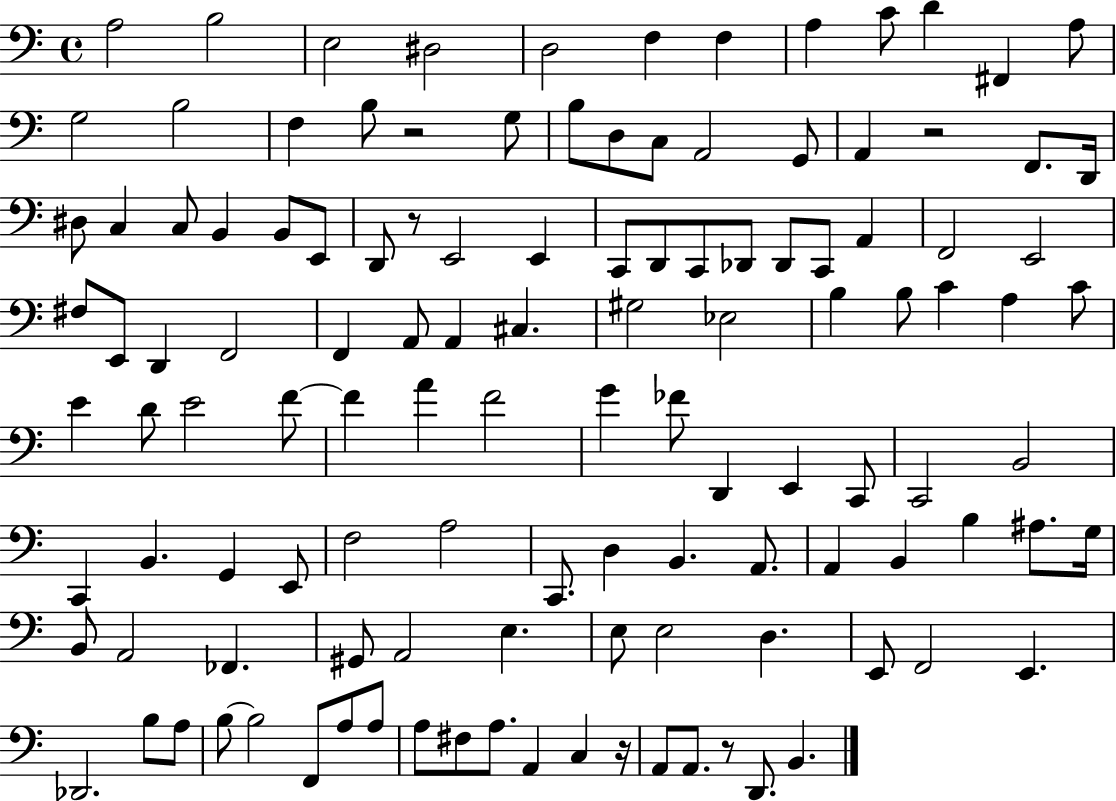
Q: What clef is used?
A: bass